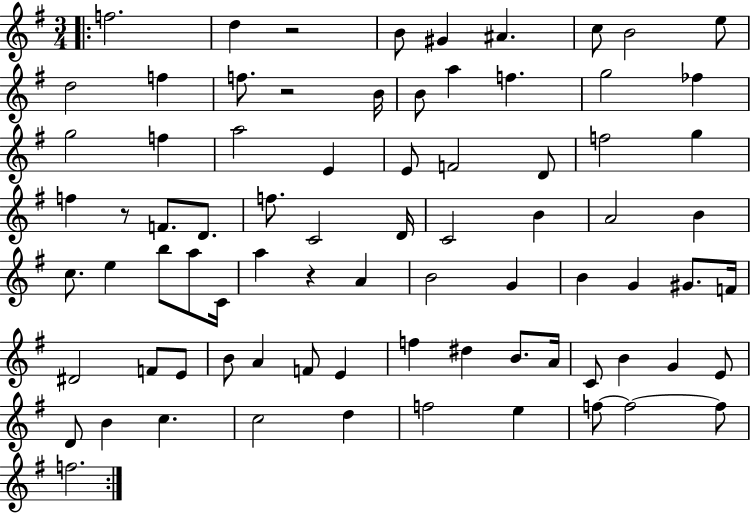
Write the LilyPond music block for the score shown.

{
  \clef treble
  \numericTimeSignature
  \time 3/4
  \key g \major
  \repeat volta 2 { \bar ".|:" f''2. | d''4 r2 | b'8 gis'4 ais'4. | c''8 b'2 e''8 | \break d''2 f''4 | f''8. r2 b'16 | b'8 a''4 f''4. | g''2 fes''4 | \break g''2 f''4 | a''2 e'4 | e'8 f'2 d'8 | f''2 g''4 | \break f''4 r8 f'8. d'8. | f''8. c'2 d'16 | c'2 b'4 | a'2 b'4 | \break c''8. e''4 b''8 a''8 c'16 | a''4 r4 a'4 | b'2 g'4 | b'4 g'4 gis'8. f'16 | \break dis'2 f'8 e'8 | b'8 a'4 f'8 e'4 | f''4 dis''4 b'8. a'16 | c'8 b'4 g'4 e'8 | \break d'8 b'4 c''4. | c''2 d''4 | f''2 e''4 | f''8~ f''2~ f''8 | \break f''2. | }
}